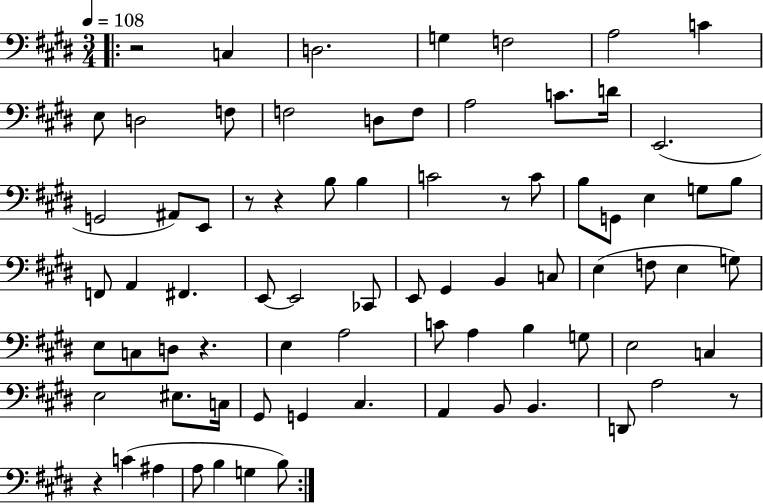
X:1
T:
M:3/4
L:1/8
Q:1/4=108
K:E clef=bass
|: z4 =C,2 | =D,6 | =G,2 =F,4 | A,4 =C2 |
E, =D,4 =F, | =F,4 =D, =F, | A,4 =C3/2 =D/2 | (E,,6 |
=G,,4 ^A,,) E,, | z z2 B, B,2 | =C4 z =C | B, =G,, E,2 =G, B, |
=F,, A,,2 ^F,,3 | E,,- E,,4 _C,, | E,, G,,2 B,,2 =C, | (E,2 =F, E,2 =G,) |
E, =C, =D, z3 | E,2 A,4 | =C A,2 B,2 =G, | E,4 =C,2 |
E,4 ^E,3/2 =C,/2 | G,, =G,,2 C,3 | A,,2 B,, B,,3 | =D,, A,4 z |
z2 (=C2 ^A,2 | A, B,2 =G,2 B,) :|